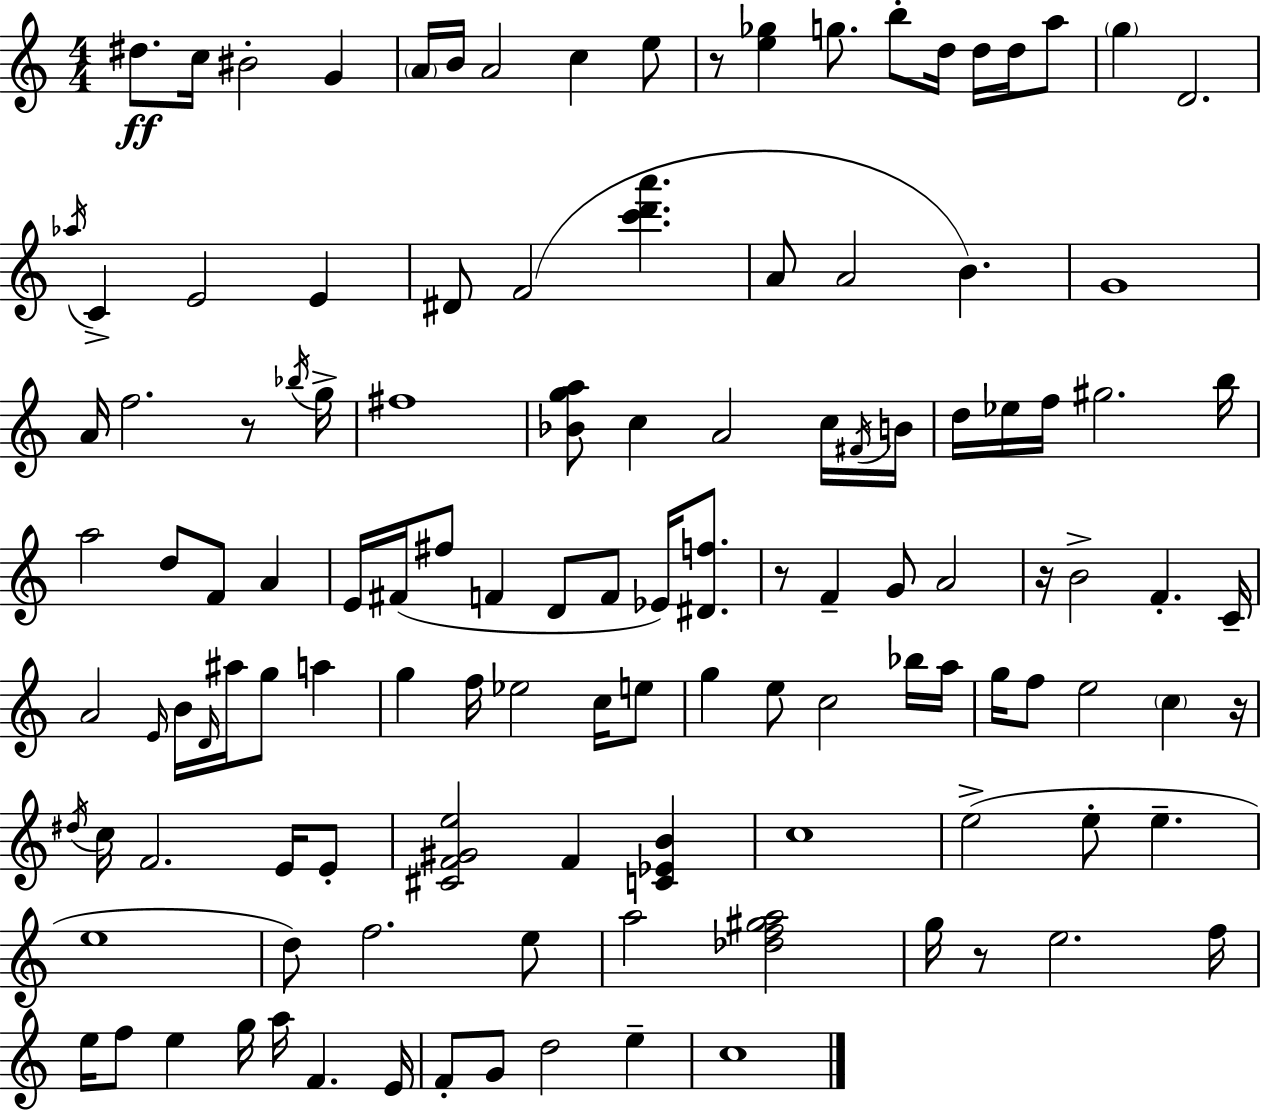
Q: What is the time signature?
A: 4/4